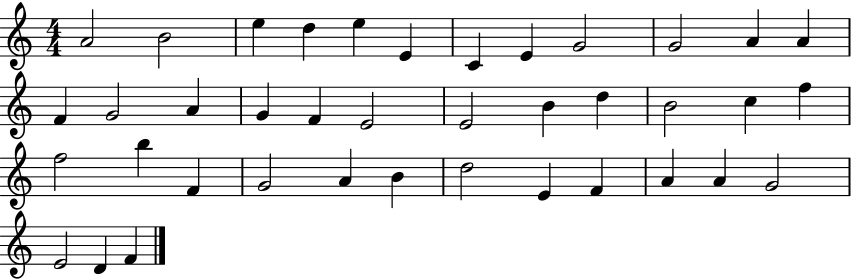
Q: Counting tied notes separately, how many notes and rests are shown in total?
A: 39